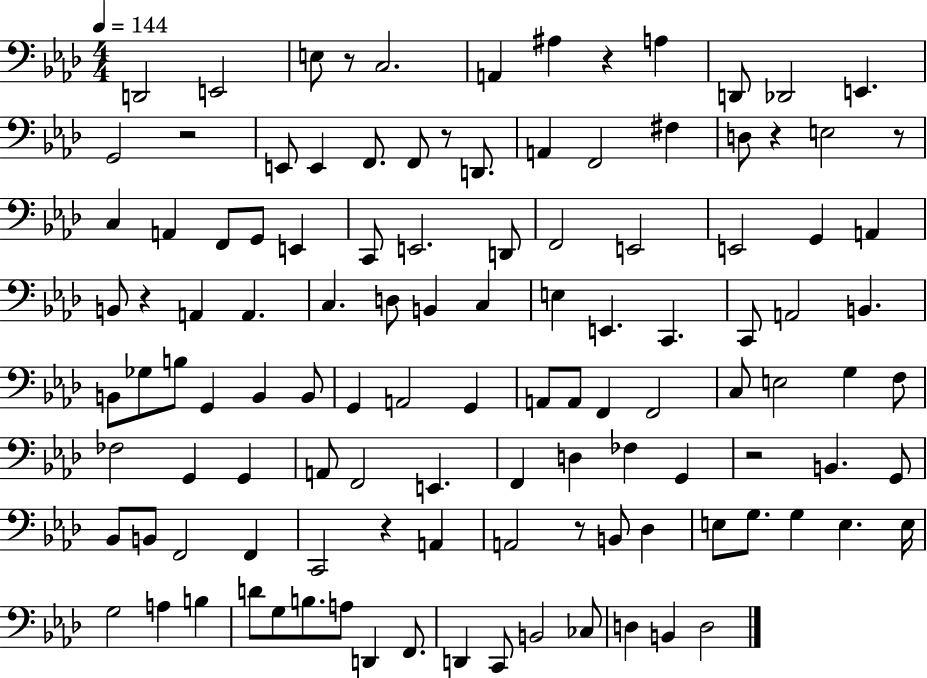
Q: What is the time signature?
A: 4/4